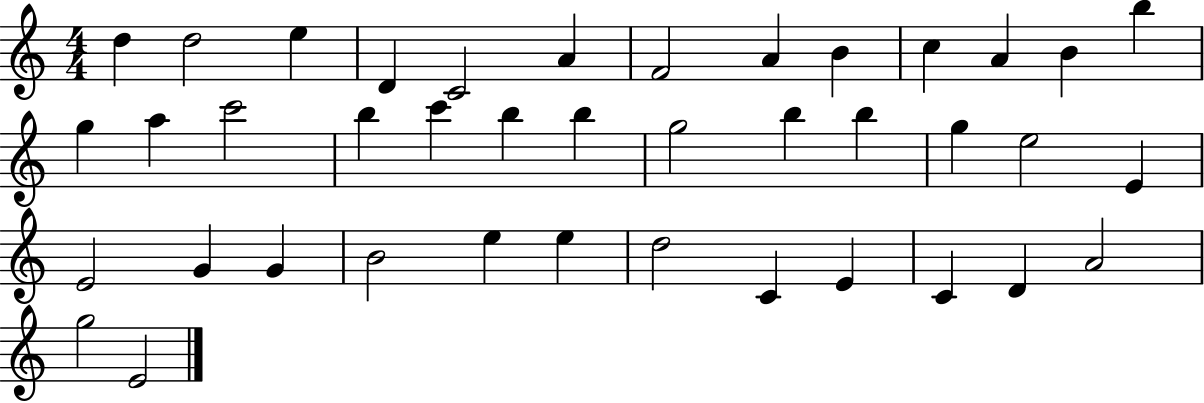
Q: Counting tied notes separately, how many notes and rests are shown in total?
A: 40